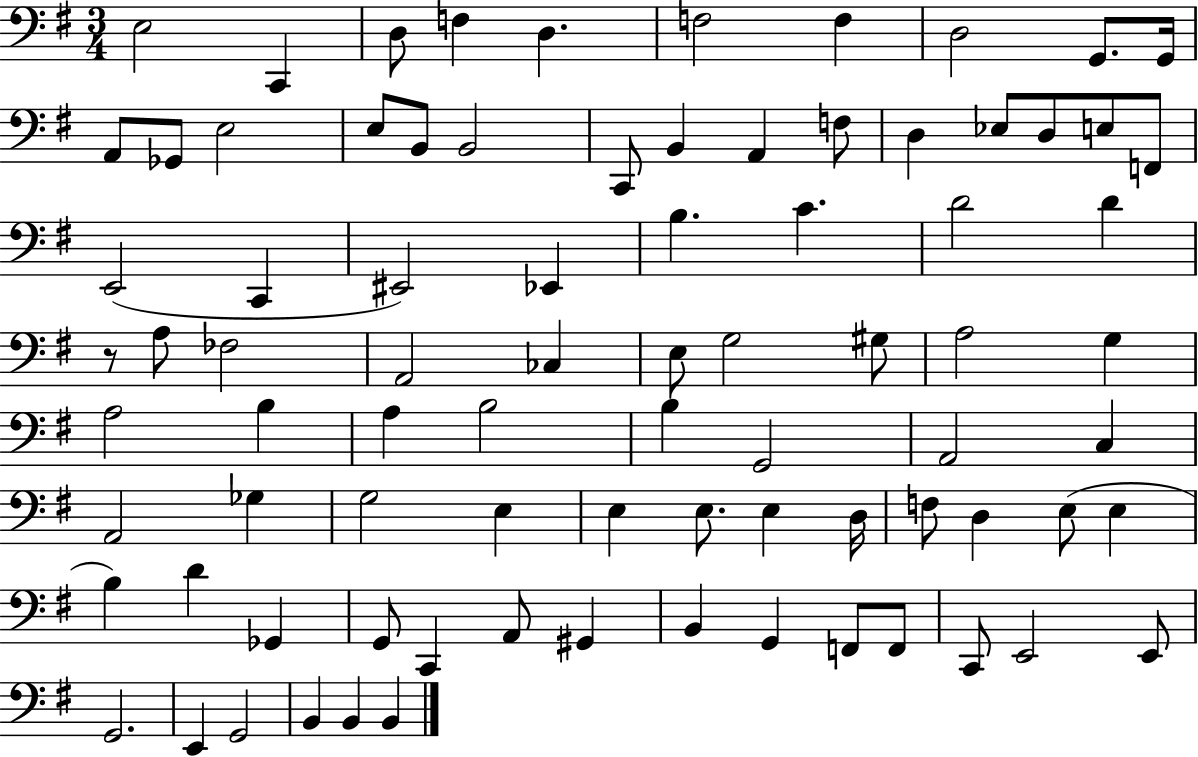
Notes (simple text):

E3/h C2/q D3/e F3/q D3/q. F3/h F3/q D3/h G2/e. G2/s A2/e Gb2/e E3/h E3/e B2/e B2/h C2/e B2/q A2/q F3/e D3/q Eb3/e D3/e E3/e F2/e E2/h C2/q E#2/h Eb2/q B3/q. C4/q. D4/h D4/q R/e A3/e Fb3/h A2/h Cb3/q E3/e G3/h G#3/e A3/h G3/q A3/h B3/q A3/q B3/h B3/q G2/h A2/h C3/q A2/h Gb3/q G3/h E3/q E3/q E3/e. E3/q D3/s F3/e D3/q E3/e E3/q B3/q D4/q Gb2/q G2/e C2/q A2/e G#2/q B2/q G2/q F2/e F2/e C2/e E2/h E2/e G2/h. E2/q G2/h B2/q B2/q B2/q